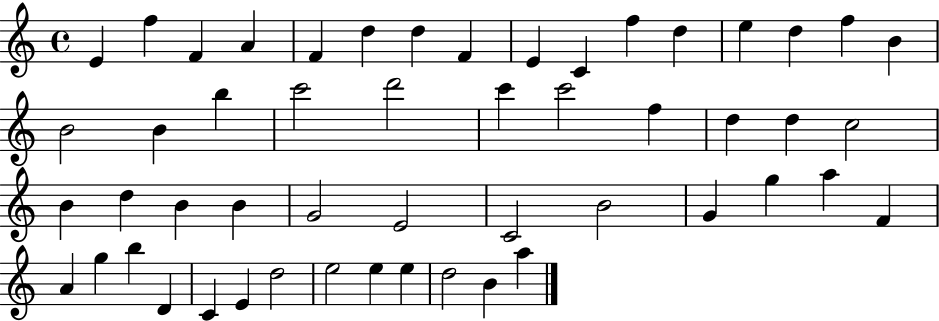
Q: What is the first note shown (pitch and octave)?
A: E4